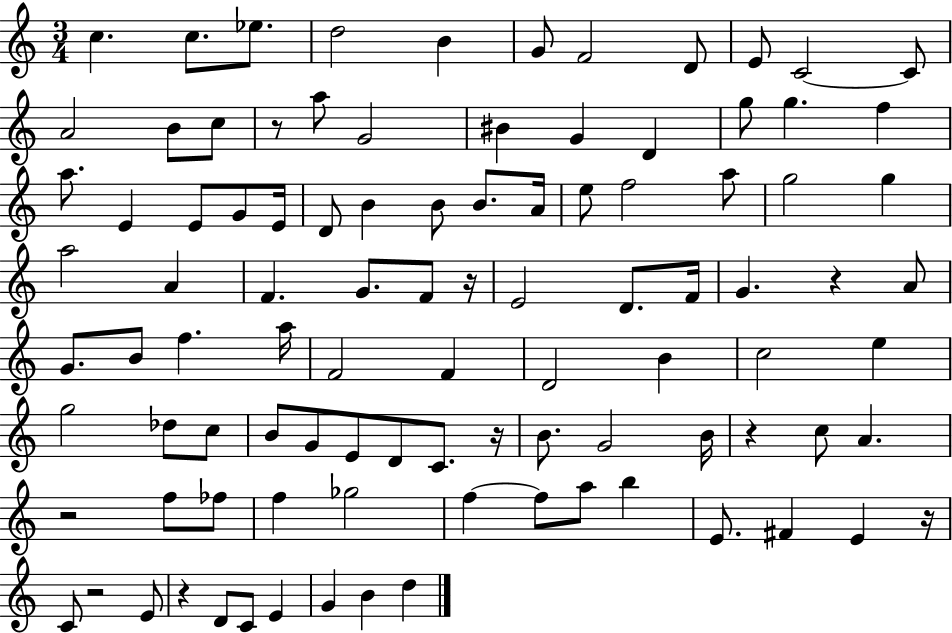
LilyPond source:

{
  \clef treble
  \numericTimeSignature
  \time 3/4
  \key c \major
  c''4. c''8. ees''8. | d''2 b'4 | g'8 f'2 d'8 | e'8 c'2~ c'8 | \break a'2 b'8 c''8 | r8 a''8 g'2 | bis'4 g'4 d'4 | g''8 g''4. f''4 | \break a''8. e'4 e'8 g'8 e'16 | d'8 b'4 b'8 b'8. a'16 | e''8 f''2 a''8 | g''2 g''4 | \break a''2 a'4 | f'4. g'8. f'8 r16 | e'2 d'8. f'16 | g'4. r4 a'8 | \break g'8. b'8 f''4. a''16 | f'2 f'4 | d'2 b'4 | c''2 e''4 | \break g''2 des''8 c''8 | b'8 g'8 e'8 d'8 c'8. r16 | b'8. g'2 b'16 | r4 c''8 a'4. | \break r2 f''8 fes''8 | f''4 ges''2 | f''4~ f''8 a''8 b''4 | e'8. fis'4 e'4 r16 | \break c'8 r2 e'8 | r4 d'8 c'8 e'4 | g'4 b'4 d''4 | \bar "|."
}